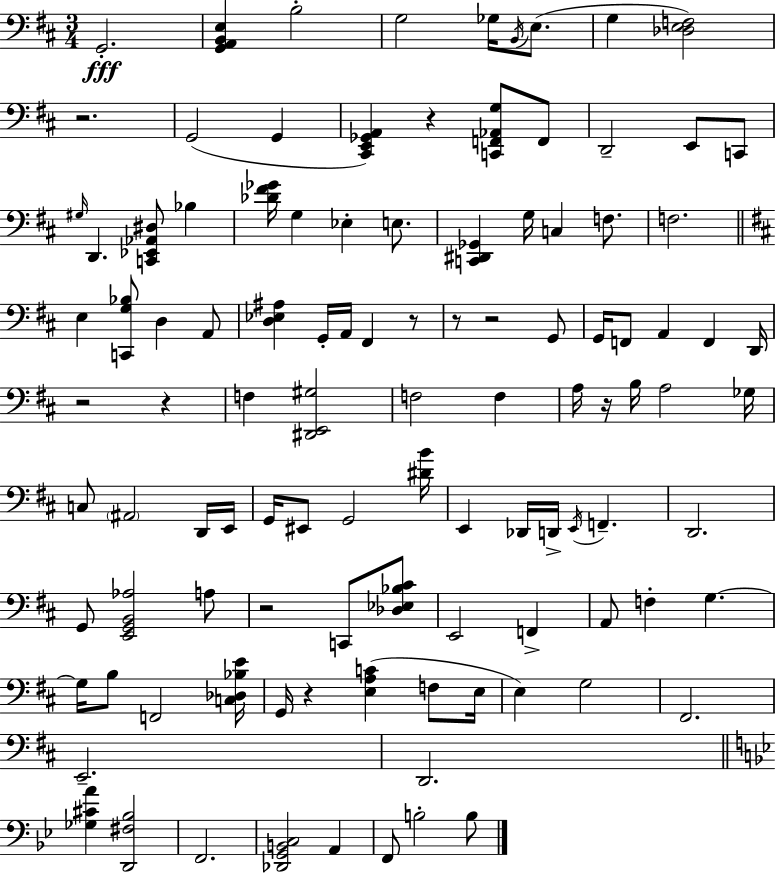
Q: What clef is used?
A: bass